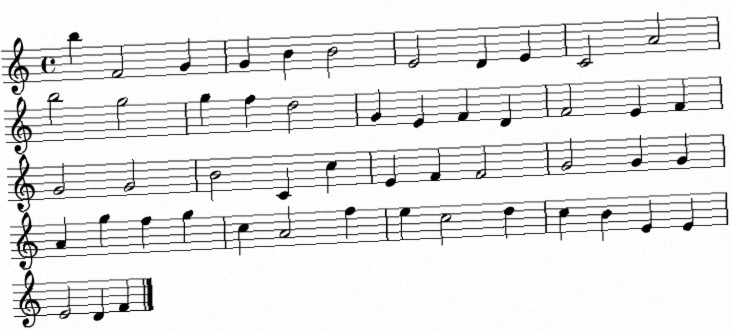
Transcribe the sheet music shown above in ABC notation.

X:1
T:
M:C
L:1/8
K:C
b2 F4 G2 | G2 B2 B4 | E4 D2 E2 | C4 A4 |
b4 g4 | g2 f2 d4 | G2 E2 F2 D2 | F4 E2 F2 |
G4 G4 | B4 C2 c2 | E2 F2 F4 | G4 G2 G2 |
A2 g2 f2 g2 | c2 A4 f2 | e2 c4 d2 | c2 B2 E2 E2 |
E4 D2 F2 |]